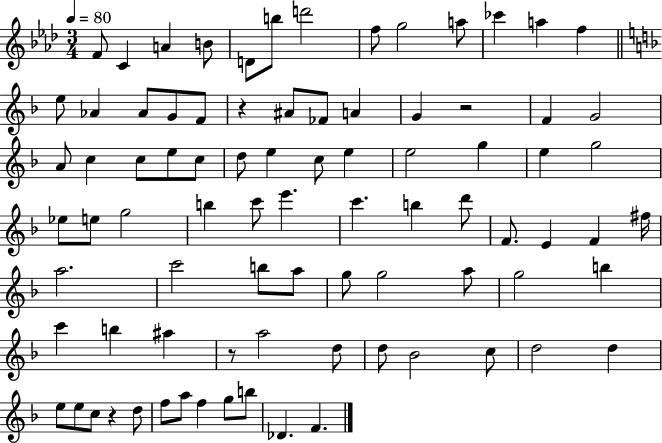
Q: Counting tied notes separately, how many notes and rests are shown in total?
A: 84